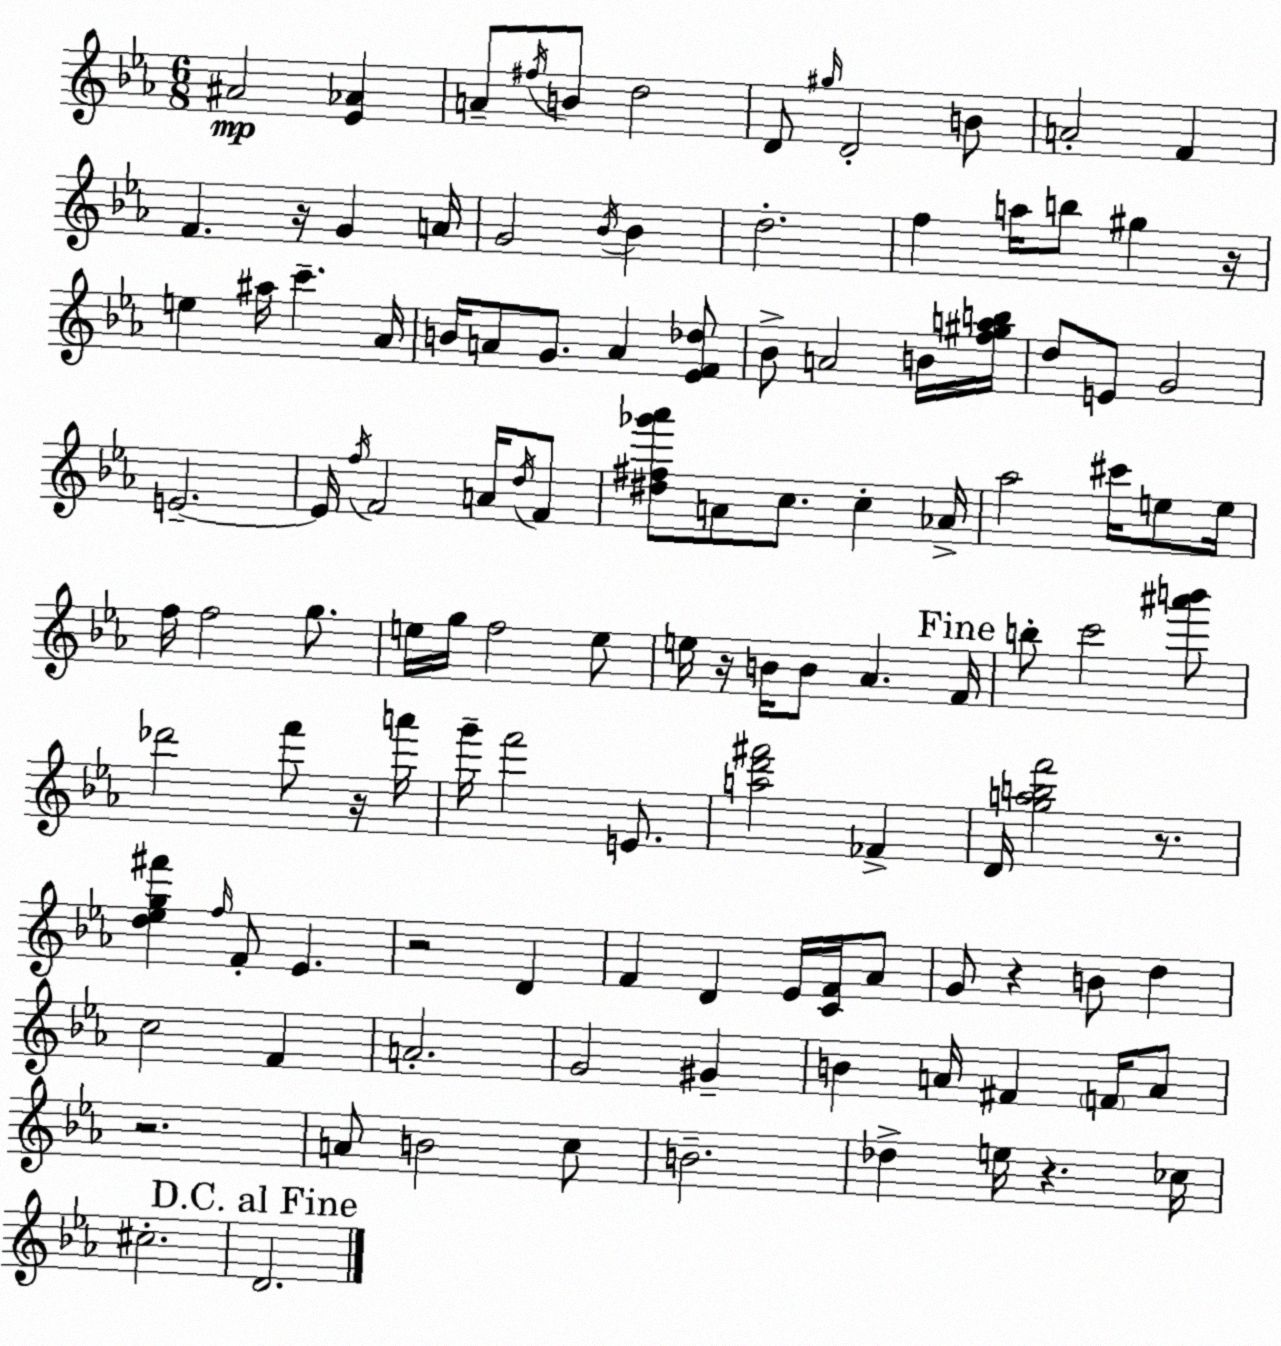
X:1
T:
M:6/8
L:1/8
K:Cm
!mp!^A4 [E_A]2 | !tenuto!=A {/^f/2} =B d4 | D {^g/2} .D4 =B | .=A4 F2 |
F3 z/2 G2 =A/2 | G4 {/B/2} B2 | .d6 | f2 =a/2 =b ^g2 z/2 |
=e2 ^a/2 !tenuto!c'3 _A/2 | =B/2 =A G3/2 =A2 [EF_d] | !accent!B =A4 =B/2 [f^g=a=b]/2 | d =E G4 |
!tenuto!=E6- | =E/2 {/f/2} F4 =A/2 {/d/2} F | [^d^f_g'a'] =A c3/2 .c2 !accent!_A/2 | a4 ^c'/2 =e =e/2 |
f/2 f4 g3/2 | =e/2 g/2 f4 =e | =e/2 z/2 =B/2 =B A3 F/2 "^Fine"| .=b c'4 [^a'=b'] |
_d'4 f' z/2 =a'/2 | !tenuto!g'/2 f'4 =E3/2 | [=ad'^f']4 !accent!_F2 | D/2 [g=a=bf']4 z3/2 |
[deg^f']2 {=f/2} .=F E3 | z4 D2 | F2 D2 E/2 [CF]/2 A | G z2 =B d2 |
c4 F2 | .=A6 | G4 !tenuto!^G2 | =B2 =A/2 ^F2 =F/2 =A |
z6 | =A =B4 c | !tenuto!=B6 | !accent!_d2 =e/2 z3 _c/2 |
.^c6 | D6 "^D.C. al Fine"|]